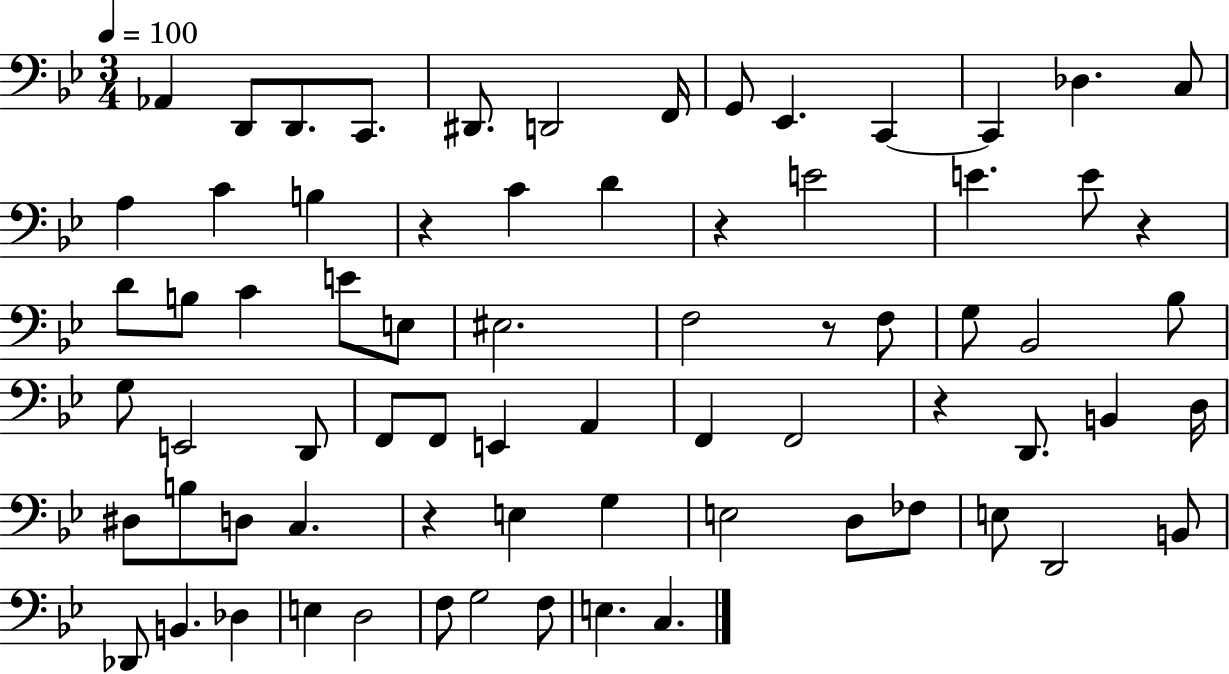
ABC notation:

X:1
T:
M:3/4
L:1/8
Q:1/4=100
K:Bb clef=bass
_A,,2 D,, D,,3/2 C,,3/2 | ^D,,3/2 =D,,4 F,,/2 | G,, E,,3 C,,2- | C,,2 _D,3 C, |
A,2 C2 =B,2 | z2 C2 D2 | z2 =E4 | =E3 =E z2 |
D =B, C2 =E =E, | ^E,6 | F,4 z F, | G, B,,4 B, |
G, =E,,4 D,, | F,, F,, =E,,2 A,,2 | F,,2 F,,4 | z2 D,,3/2 =B,,2 D,/2 |
^D, =B, =D, C,3 | z2 =E,2 G,2 | =E,4 D, _F, | =E, D,,4 =B,, |
_D,, =B,,3 _D,2 | =E,2 D,4 | F, G,4 F, | =E,3 C,3 |]